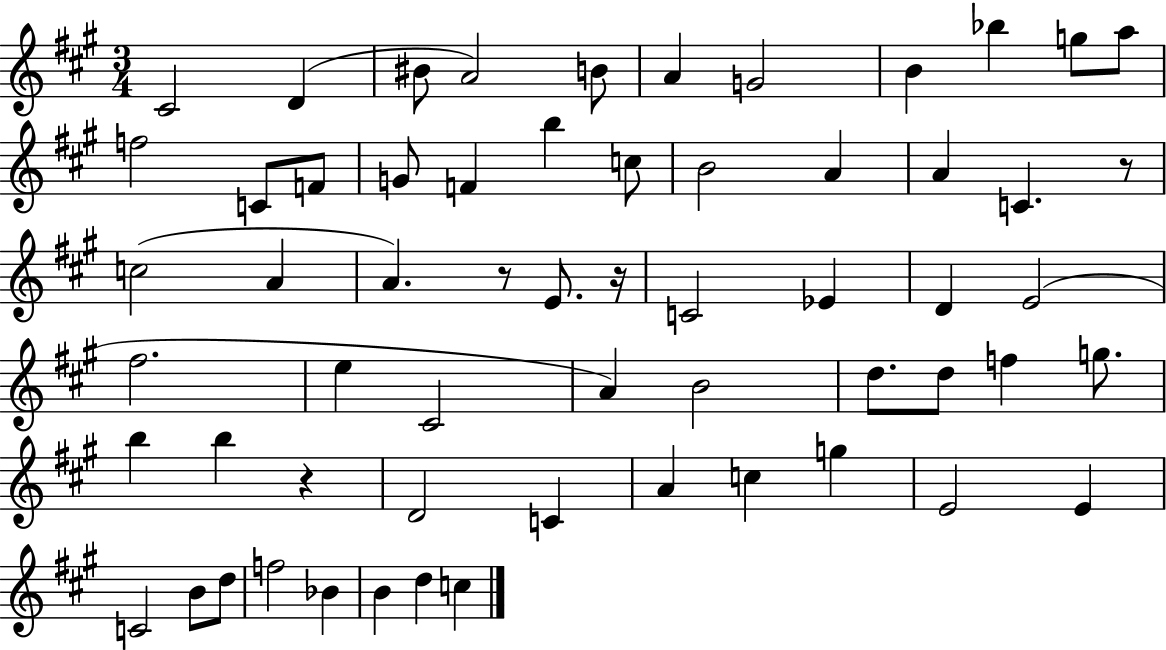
X:1
T:
M:3/4
L:1/8
K:A
C4 (D2 | ^B A4) =B | A2 =G4 | B2 _b2 =g a |
=f4 =C =F | =G =F2 b2 =c | B4 A2 | A2 =C3 z |
(=c4 A2 | A3) z E3/2 z/2 | =C4 _E2 | D2 (E4 |
f6 | e2 C4 | A2) B4 | d3/2 d =f2 =g3/2 |
b2 b2 z2 | D4 =C2 | A2 =c2 =g2 | E4 E2 |
=C4 B d | =f4 _B2 | B2 d2 =c2 |]